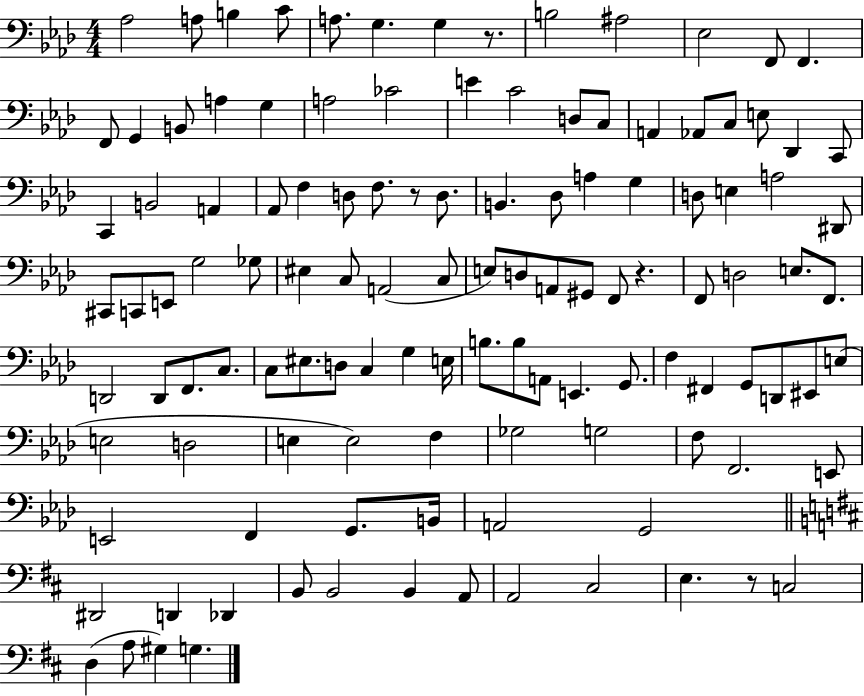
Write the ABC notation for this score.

X:1
T:
M:4/4
L:1/8
K:Ab clef=bass
A,4 =A, =B,2 C | =A,3/2 G,3 G,2 z3/2 | =B,4 ^A,4 | E,4 F,, F,,3 |
F,, G,,2 =B,, =A,2 G,2 | =A,4 _C4 | =E2 C4 =D, C, | =A,,2 _A,, C, =E, D,,2 C,, |
C,,2 =B,,4 =A,,2 | A,, F,2 =D, F,3/2 z =D,3/2 | =B,,3 D, =A,2 G,2 | =D, =E,2 =A,4 ^D,, |
^C,, =C,, =E,, G,4 _G, | ^E,2 C, (=A,,4 C, | =E,) =D, =A,, ^G,, F,, z3 | F,, =D,4 =E,3/2 F,,3/2 |
=D,,4 =D,, F,,3/2 C,3/2 | C, ^E,3/2 =D, C,2 G,2 =E,/2 | =B,3/2 =B, =A,, =E,,3 G,,3/2 | F,2 ^F,,2 G,, =D,, ^E,, (=E, |
=E,4 =D,4 | =E,2 =E,4) F,2 | _G,4 =G,4 | F, F,,6 =E,, |
=E,,4 F,,2 G,,3/2 =B,,/2 | =A,,4 G,,4 ||
K:D clef=bass
^D,,4 =D,,2 _D,,2 | B,, B,,4 B,,2 A,, | A,,4 C,4 | E,3 z =C,4 |
(D,2 A, ^G,2) =G,3 |]